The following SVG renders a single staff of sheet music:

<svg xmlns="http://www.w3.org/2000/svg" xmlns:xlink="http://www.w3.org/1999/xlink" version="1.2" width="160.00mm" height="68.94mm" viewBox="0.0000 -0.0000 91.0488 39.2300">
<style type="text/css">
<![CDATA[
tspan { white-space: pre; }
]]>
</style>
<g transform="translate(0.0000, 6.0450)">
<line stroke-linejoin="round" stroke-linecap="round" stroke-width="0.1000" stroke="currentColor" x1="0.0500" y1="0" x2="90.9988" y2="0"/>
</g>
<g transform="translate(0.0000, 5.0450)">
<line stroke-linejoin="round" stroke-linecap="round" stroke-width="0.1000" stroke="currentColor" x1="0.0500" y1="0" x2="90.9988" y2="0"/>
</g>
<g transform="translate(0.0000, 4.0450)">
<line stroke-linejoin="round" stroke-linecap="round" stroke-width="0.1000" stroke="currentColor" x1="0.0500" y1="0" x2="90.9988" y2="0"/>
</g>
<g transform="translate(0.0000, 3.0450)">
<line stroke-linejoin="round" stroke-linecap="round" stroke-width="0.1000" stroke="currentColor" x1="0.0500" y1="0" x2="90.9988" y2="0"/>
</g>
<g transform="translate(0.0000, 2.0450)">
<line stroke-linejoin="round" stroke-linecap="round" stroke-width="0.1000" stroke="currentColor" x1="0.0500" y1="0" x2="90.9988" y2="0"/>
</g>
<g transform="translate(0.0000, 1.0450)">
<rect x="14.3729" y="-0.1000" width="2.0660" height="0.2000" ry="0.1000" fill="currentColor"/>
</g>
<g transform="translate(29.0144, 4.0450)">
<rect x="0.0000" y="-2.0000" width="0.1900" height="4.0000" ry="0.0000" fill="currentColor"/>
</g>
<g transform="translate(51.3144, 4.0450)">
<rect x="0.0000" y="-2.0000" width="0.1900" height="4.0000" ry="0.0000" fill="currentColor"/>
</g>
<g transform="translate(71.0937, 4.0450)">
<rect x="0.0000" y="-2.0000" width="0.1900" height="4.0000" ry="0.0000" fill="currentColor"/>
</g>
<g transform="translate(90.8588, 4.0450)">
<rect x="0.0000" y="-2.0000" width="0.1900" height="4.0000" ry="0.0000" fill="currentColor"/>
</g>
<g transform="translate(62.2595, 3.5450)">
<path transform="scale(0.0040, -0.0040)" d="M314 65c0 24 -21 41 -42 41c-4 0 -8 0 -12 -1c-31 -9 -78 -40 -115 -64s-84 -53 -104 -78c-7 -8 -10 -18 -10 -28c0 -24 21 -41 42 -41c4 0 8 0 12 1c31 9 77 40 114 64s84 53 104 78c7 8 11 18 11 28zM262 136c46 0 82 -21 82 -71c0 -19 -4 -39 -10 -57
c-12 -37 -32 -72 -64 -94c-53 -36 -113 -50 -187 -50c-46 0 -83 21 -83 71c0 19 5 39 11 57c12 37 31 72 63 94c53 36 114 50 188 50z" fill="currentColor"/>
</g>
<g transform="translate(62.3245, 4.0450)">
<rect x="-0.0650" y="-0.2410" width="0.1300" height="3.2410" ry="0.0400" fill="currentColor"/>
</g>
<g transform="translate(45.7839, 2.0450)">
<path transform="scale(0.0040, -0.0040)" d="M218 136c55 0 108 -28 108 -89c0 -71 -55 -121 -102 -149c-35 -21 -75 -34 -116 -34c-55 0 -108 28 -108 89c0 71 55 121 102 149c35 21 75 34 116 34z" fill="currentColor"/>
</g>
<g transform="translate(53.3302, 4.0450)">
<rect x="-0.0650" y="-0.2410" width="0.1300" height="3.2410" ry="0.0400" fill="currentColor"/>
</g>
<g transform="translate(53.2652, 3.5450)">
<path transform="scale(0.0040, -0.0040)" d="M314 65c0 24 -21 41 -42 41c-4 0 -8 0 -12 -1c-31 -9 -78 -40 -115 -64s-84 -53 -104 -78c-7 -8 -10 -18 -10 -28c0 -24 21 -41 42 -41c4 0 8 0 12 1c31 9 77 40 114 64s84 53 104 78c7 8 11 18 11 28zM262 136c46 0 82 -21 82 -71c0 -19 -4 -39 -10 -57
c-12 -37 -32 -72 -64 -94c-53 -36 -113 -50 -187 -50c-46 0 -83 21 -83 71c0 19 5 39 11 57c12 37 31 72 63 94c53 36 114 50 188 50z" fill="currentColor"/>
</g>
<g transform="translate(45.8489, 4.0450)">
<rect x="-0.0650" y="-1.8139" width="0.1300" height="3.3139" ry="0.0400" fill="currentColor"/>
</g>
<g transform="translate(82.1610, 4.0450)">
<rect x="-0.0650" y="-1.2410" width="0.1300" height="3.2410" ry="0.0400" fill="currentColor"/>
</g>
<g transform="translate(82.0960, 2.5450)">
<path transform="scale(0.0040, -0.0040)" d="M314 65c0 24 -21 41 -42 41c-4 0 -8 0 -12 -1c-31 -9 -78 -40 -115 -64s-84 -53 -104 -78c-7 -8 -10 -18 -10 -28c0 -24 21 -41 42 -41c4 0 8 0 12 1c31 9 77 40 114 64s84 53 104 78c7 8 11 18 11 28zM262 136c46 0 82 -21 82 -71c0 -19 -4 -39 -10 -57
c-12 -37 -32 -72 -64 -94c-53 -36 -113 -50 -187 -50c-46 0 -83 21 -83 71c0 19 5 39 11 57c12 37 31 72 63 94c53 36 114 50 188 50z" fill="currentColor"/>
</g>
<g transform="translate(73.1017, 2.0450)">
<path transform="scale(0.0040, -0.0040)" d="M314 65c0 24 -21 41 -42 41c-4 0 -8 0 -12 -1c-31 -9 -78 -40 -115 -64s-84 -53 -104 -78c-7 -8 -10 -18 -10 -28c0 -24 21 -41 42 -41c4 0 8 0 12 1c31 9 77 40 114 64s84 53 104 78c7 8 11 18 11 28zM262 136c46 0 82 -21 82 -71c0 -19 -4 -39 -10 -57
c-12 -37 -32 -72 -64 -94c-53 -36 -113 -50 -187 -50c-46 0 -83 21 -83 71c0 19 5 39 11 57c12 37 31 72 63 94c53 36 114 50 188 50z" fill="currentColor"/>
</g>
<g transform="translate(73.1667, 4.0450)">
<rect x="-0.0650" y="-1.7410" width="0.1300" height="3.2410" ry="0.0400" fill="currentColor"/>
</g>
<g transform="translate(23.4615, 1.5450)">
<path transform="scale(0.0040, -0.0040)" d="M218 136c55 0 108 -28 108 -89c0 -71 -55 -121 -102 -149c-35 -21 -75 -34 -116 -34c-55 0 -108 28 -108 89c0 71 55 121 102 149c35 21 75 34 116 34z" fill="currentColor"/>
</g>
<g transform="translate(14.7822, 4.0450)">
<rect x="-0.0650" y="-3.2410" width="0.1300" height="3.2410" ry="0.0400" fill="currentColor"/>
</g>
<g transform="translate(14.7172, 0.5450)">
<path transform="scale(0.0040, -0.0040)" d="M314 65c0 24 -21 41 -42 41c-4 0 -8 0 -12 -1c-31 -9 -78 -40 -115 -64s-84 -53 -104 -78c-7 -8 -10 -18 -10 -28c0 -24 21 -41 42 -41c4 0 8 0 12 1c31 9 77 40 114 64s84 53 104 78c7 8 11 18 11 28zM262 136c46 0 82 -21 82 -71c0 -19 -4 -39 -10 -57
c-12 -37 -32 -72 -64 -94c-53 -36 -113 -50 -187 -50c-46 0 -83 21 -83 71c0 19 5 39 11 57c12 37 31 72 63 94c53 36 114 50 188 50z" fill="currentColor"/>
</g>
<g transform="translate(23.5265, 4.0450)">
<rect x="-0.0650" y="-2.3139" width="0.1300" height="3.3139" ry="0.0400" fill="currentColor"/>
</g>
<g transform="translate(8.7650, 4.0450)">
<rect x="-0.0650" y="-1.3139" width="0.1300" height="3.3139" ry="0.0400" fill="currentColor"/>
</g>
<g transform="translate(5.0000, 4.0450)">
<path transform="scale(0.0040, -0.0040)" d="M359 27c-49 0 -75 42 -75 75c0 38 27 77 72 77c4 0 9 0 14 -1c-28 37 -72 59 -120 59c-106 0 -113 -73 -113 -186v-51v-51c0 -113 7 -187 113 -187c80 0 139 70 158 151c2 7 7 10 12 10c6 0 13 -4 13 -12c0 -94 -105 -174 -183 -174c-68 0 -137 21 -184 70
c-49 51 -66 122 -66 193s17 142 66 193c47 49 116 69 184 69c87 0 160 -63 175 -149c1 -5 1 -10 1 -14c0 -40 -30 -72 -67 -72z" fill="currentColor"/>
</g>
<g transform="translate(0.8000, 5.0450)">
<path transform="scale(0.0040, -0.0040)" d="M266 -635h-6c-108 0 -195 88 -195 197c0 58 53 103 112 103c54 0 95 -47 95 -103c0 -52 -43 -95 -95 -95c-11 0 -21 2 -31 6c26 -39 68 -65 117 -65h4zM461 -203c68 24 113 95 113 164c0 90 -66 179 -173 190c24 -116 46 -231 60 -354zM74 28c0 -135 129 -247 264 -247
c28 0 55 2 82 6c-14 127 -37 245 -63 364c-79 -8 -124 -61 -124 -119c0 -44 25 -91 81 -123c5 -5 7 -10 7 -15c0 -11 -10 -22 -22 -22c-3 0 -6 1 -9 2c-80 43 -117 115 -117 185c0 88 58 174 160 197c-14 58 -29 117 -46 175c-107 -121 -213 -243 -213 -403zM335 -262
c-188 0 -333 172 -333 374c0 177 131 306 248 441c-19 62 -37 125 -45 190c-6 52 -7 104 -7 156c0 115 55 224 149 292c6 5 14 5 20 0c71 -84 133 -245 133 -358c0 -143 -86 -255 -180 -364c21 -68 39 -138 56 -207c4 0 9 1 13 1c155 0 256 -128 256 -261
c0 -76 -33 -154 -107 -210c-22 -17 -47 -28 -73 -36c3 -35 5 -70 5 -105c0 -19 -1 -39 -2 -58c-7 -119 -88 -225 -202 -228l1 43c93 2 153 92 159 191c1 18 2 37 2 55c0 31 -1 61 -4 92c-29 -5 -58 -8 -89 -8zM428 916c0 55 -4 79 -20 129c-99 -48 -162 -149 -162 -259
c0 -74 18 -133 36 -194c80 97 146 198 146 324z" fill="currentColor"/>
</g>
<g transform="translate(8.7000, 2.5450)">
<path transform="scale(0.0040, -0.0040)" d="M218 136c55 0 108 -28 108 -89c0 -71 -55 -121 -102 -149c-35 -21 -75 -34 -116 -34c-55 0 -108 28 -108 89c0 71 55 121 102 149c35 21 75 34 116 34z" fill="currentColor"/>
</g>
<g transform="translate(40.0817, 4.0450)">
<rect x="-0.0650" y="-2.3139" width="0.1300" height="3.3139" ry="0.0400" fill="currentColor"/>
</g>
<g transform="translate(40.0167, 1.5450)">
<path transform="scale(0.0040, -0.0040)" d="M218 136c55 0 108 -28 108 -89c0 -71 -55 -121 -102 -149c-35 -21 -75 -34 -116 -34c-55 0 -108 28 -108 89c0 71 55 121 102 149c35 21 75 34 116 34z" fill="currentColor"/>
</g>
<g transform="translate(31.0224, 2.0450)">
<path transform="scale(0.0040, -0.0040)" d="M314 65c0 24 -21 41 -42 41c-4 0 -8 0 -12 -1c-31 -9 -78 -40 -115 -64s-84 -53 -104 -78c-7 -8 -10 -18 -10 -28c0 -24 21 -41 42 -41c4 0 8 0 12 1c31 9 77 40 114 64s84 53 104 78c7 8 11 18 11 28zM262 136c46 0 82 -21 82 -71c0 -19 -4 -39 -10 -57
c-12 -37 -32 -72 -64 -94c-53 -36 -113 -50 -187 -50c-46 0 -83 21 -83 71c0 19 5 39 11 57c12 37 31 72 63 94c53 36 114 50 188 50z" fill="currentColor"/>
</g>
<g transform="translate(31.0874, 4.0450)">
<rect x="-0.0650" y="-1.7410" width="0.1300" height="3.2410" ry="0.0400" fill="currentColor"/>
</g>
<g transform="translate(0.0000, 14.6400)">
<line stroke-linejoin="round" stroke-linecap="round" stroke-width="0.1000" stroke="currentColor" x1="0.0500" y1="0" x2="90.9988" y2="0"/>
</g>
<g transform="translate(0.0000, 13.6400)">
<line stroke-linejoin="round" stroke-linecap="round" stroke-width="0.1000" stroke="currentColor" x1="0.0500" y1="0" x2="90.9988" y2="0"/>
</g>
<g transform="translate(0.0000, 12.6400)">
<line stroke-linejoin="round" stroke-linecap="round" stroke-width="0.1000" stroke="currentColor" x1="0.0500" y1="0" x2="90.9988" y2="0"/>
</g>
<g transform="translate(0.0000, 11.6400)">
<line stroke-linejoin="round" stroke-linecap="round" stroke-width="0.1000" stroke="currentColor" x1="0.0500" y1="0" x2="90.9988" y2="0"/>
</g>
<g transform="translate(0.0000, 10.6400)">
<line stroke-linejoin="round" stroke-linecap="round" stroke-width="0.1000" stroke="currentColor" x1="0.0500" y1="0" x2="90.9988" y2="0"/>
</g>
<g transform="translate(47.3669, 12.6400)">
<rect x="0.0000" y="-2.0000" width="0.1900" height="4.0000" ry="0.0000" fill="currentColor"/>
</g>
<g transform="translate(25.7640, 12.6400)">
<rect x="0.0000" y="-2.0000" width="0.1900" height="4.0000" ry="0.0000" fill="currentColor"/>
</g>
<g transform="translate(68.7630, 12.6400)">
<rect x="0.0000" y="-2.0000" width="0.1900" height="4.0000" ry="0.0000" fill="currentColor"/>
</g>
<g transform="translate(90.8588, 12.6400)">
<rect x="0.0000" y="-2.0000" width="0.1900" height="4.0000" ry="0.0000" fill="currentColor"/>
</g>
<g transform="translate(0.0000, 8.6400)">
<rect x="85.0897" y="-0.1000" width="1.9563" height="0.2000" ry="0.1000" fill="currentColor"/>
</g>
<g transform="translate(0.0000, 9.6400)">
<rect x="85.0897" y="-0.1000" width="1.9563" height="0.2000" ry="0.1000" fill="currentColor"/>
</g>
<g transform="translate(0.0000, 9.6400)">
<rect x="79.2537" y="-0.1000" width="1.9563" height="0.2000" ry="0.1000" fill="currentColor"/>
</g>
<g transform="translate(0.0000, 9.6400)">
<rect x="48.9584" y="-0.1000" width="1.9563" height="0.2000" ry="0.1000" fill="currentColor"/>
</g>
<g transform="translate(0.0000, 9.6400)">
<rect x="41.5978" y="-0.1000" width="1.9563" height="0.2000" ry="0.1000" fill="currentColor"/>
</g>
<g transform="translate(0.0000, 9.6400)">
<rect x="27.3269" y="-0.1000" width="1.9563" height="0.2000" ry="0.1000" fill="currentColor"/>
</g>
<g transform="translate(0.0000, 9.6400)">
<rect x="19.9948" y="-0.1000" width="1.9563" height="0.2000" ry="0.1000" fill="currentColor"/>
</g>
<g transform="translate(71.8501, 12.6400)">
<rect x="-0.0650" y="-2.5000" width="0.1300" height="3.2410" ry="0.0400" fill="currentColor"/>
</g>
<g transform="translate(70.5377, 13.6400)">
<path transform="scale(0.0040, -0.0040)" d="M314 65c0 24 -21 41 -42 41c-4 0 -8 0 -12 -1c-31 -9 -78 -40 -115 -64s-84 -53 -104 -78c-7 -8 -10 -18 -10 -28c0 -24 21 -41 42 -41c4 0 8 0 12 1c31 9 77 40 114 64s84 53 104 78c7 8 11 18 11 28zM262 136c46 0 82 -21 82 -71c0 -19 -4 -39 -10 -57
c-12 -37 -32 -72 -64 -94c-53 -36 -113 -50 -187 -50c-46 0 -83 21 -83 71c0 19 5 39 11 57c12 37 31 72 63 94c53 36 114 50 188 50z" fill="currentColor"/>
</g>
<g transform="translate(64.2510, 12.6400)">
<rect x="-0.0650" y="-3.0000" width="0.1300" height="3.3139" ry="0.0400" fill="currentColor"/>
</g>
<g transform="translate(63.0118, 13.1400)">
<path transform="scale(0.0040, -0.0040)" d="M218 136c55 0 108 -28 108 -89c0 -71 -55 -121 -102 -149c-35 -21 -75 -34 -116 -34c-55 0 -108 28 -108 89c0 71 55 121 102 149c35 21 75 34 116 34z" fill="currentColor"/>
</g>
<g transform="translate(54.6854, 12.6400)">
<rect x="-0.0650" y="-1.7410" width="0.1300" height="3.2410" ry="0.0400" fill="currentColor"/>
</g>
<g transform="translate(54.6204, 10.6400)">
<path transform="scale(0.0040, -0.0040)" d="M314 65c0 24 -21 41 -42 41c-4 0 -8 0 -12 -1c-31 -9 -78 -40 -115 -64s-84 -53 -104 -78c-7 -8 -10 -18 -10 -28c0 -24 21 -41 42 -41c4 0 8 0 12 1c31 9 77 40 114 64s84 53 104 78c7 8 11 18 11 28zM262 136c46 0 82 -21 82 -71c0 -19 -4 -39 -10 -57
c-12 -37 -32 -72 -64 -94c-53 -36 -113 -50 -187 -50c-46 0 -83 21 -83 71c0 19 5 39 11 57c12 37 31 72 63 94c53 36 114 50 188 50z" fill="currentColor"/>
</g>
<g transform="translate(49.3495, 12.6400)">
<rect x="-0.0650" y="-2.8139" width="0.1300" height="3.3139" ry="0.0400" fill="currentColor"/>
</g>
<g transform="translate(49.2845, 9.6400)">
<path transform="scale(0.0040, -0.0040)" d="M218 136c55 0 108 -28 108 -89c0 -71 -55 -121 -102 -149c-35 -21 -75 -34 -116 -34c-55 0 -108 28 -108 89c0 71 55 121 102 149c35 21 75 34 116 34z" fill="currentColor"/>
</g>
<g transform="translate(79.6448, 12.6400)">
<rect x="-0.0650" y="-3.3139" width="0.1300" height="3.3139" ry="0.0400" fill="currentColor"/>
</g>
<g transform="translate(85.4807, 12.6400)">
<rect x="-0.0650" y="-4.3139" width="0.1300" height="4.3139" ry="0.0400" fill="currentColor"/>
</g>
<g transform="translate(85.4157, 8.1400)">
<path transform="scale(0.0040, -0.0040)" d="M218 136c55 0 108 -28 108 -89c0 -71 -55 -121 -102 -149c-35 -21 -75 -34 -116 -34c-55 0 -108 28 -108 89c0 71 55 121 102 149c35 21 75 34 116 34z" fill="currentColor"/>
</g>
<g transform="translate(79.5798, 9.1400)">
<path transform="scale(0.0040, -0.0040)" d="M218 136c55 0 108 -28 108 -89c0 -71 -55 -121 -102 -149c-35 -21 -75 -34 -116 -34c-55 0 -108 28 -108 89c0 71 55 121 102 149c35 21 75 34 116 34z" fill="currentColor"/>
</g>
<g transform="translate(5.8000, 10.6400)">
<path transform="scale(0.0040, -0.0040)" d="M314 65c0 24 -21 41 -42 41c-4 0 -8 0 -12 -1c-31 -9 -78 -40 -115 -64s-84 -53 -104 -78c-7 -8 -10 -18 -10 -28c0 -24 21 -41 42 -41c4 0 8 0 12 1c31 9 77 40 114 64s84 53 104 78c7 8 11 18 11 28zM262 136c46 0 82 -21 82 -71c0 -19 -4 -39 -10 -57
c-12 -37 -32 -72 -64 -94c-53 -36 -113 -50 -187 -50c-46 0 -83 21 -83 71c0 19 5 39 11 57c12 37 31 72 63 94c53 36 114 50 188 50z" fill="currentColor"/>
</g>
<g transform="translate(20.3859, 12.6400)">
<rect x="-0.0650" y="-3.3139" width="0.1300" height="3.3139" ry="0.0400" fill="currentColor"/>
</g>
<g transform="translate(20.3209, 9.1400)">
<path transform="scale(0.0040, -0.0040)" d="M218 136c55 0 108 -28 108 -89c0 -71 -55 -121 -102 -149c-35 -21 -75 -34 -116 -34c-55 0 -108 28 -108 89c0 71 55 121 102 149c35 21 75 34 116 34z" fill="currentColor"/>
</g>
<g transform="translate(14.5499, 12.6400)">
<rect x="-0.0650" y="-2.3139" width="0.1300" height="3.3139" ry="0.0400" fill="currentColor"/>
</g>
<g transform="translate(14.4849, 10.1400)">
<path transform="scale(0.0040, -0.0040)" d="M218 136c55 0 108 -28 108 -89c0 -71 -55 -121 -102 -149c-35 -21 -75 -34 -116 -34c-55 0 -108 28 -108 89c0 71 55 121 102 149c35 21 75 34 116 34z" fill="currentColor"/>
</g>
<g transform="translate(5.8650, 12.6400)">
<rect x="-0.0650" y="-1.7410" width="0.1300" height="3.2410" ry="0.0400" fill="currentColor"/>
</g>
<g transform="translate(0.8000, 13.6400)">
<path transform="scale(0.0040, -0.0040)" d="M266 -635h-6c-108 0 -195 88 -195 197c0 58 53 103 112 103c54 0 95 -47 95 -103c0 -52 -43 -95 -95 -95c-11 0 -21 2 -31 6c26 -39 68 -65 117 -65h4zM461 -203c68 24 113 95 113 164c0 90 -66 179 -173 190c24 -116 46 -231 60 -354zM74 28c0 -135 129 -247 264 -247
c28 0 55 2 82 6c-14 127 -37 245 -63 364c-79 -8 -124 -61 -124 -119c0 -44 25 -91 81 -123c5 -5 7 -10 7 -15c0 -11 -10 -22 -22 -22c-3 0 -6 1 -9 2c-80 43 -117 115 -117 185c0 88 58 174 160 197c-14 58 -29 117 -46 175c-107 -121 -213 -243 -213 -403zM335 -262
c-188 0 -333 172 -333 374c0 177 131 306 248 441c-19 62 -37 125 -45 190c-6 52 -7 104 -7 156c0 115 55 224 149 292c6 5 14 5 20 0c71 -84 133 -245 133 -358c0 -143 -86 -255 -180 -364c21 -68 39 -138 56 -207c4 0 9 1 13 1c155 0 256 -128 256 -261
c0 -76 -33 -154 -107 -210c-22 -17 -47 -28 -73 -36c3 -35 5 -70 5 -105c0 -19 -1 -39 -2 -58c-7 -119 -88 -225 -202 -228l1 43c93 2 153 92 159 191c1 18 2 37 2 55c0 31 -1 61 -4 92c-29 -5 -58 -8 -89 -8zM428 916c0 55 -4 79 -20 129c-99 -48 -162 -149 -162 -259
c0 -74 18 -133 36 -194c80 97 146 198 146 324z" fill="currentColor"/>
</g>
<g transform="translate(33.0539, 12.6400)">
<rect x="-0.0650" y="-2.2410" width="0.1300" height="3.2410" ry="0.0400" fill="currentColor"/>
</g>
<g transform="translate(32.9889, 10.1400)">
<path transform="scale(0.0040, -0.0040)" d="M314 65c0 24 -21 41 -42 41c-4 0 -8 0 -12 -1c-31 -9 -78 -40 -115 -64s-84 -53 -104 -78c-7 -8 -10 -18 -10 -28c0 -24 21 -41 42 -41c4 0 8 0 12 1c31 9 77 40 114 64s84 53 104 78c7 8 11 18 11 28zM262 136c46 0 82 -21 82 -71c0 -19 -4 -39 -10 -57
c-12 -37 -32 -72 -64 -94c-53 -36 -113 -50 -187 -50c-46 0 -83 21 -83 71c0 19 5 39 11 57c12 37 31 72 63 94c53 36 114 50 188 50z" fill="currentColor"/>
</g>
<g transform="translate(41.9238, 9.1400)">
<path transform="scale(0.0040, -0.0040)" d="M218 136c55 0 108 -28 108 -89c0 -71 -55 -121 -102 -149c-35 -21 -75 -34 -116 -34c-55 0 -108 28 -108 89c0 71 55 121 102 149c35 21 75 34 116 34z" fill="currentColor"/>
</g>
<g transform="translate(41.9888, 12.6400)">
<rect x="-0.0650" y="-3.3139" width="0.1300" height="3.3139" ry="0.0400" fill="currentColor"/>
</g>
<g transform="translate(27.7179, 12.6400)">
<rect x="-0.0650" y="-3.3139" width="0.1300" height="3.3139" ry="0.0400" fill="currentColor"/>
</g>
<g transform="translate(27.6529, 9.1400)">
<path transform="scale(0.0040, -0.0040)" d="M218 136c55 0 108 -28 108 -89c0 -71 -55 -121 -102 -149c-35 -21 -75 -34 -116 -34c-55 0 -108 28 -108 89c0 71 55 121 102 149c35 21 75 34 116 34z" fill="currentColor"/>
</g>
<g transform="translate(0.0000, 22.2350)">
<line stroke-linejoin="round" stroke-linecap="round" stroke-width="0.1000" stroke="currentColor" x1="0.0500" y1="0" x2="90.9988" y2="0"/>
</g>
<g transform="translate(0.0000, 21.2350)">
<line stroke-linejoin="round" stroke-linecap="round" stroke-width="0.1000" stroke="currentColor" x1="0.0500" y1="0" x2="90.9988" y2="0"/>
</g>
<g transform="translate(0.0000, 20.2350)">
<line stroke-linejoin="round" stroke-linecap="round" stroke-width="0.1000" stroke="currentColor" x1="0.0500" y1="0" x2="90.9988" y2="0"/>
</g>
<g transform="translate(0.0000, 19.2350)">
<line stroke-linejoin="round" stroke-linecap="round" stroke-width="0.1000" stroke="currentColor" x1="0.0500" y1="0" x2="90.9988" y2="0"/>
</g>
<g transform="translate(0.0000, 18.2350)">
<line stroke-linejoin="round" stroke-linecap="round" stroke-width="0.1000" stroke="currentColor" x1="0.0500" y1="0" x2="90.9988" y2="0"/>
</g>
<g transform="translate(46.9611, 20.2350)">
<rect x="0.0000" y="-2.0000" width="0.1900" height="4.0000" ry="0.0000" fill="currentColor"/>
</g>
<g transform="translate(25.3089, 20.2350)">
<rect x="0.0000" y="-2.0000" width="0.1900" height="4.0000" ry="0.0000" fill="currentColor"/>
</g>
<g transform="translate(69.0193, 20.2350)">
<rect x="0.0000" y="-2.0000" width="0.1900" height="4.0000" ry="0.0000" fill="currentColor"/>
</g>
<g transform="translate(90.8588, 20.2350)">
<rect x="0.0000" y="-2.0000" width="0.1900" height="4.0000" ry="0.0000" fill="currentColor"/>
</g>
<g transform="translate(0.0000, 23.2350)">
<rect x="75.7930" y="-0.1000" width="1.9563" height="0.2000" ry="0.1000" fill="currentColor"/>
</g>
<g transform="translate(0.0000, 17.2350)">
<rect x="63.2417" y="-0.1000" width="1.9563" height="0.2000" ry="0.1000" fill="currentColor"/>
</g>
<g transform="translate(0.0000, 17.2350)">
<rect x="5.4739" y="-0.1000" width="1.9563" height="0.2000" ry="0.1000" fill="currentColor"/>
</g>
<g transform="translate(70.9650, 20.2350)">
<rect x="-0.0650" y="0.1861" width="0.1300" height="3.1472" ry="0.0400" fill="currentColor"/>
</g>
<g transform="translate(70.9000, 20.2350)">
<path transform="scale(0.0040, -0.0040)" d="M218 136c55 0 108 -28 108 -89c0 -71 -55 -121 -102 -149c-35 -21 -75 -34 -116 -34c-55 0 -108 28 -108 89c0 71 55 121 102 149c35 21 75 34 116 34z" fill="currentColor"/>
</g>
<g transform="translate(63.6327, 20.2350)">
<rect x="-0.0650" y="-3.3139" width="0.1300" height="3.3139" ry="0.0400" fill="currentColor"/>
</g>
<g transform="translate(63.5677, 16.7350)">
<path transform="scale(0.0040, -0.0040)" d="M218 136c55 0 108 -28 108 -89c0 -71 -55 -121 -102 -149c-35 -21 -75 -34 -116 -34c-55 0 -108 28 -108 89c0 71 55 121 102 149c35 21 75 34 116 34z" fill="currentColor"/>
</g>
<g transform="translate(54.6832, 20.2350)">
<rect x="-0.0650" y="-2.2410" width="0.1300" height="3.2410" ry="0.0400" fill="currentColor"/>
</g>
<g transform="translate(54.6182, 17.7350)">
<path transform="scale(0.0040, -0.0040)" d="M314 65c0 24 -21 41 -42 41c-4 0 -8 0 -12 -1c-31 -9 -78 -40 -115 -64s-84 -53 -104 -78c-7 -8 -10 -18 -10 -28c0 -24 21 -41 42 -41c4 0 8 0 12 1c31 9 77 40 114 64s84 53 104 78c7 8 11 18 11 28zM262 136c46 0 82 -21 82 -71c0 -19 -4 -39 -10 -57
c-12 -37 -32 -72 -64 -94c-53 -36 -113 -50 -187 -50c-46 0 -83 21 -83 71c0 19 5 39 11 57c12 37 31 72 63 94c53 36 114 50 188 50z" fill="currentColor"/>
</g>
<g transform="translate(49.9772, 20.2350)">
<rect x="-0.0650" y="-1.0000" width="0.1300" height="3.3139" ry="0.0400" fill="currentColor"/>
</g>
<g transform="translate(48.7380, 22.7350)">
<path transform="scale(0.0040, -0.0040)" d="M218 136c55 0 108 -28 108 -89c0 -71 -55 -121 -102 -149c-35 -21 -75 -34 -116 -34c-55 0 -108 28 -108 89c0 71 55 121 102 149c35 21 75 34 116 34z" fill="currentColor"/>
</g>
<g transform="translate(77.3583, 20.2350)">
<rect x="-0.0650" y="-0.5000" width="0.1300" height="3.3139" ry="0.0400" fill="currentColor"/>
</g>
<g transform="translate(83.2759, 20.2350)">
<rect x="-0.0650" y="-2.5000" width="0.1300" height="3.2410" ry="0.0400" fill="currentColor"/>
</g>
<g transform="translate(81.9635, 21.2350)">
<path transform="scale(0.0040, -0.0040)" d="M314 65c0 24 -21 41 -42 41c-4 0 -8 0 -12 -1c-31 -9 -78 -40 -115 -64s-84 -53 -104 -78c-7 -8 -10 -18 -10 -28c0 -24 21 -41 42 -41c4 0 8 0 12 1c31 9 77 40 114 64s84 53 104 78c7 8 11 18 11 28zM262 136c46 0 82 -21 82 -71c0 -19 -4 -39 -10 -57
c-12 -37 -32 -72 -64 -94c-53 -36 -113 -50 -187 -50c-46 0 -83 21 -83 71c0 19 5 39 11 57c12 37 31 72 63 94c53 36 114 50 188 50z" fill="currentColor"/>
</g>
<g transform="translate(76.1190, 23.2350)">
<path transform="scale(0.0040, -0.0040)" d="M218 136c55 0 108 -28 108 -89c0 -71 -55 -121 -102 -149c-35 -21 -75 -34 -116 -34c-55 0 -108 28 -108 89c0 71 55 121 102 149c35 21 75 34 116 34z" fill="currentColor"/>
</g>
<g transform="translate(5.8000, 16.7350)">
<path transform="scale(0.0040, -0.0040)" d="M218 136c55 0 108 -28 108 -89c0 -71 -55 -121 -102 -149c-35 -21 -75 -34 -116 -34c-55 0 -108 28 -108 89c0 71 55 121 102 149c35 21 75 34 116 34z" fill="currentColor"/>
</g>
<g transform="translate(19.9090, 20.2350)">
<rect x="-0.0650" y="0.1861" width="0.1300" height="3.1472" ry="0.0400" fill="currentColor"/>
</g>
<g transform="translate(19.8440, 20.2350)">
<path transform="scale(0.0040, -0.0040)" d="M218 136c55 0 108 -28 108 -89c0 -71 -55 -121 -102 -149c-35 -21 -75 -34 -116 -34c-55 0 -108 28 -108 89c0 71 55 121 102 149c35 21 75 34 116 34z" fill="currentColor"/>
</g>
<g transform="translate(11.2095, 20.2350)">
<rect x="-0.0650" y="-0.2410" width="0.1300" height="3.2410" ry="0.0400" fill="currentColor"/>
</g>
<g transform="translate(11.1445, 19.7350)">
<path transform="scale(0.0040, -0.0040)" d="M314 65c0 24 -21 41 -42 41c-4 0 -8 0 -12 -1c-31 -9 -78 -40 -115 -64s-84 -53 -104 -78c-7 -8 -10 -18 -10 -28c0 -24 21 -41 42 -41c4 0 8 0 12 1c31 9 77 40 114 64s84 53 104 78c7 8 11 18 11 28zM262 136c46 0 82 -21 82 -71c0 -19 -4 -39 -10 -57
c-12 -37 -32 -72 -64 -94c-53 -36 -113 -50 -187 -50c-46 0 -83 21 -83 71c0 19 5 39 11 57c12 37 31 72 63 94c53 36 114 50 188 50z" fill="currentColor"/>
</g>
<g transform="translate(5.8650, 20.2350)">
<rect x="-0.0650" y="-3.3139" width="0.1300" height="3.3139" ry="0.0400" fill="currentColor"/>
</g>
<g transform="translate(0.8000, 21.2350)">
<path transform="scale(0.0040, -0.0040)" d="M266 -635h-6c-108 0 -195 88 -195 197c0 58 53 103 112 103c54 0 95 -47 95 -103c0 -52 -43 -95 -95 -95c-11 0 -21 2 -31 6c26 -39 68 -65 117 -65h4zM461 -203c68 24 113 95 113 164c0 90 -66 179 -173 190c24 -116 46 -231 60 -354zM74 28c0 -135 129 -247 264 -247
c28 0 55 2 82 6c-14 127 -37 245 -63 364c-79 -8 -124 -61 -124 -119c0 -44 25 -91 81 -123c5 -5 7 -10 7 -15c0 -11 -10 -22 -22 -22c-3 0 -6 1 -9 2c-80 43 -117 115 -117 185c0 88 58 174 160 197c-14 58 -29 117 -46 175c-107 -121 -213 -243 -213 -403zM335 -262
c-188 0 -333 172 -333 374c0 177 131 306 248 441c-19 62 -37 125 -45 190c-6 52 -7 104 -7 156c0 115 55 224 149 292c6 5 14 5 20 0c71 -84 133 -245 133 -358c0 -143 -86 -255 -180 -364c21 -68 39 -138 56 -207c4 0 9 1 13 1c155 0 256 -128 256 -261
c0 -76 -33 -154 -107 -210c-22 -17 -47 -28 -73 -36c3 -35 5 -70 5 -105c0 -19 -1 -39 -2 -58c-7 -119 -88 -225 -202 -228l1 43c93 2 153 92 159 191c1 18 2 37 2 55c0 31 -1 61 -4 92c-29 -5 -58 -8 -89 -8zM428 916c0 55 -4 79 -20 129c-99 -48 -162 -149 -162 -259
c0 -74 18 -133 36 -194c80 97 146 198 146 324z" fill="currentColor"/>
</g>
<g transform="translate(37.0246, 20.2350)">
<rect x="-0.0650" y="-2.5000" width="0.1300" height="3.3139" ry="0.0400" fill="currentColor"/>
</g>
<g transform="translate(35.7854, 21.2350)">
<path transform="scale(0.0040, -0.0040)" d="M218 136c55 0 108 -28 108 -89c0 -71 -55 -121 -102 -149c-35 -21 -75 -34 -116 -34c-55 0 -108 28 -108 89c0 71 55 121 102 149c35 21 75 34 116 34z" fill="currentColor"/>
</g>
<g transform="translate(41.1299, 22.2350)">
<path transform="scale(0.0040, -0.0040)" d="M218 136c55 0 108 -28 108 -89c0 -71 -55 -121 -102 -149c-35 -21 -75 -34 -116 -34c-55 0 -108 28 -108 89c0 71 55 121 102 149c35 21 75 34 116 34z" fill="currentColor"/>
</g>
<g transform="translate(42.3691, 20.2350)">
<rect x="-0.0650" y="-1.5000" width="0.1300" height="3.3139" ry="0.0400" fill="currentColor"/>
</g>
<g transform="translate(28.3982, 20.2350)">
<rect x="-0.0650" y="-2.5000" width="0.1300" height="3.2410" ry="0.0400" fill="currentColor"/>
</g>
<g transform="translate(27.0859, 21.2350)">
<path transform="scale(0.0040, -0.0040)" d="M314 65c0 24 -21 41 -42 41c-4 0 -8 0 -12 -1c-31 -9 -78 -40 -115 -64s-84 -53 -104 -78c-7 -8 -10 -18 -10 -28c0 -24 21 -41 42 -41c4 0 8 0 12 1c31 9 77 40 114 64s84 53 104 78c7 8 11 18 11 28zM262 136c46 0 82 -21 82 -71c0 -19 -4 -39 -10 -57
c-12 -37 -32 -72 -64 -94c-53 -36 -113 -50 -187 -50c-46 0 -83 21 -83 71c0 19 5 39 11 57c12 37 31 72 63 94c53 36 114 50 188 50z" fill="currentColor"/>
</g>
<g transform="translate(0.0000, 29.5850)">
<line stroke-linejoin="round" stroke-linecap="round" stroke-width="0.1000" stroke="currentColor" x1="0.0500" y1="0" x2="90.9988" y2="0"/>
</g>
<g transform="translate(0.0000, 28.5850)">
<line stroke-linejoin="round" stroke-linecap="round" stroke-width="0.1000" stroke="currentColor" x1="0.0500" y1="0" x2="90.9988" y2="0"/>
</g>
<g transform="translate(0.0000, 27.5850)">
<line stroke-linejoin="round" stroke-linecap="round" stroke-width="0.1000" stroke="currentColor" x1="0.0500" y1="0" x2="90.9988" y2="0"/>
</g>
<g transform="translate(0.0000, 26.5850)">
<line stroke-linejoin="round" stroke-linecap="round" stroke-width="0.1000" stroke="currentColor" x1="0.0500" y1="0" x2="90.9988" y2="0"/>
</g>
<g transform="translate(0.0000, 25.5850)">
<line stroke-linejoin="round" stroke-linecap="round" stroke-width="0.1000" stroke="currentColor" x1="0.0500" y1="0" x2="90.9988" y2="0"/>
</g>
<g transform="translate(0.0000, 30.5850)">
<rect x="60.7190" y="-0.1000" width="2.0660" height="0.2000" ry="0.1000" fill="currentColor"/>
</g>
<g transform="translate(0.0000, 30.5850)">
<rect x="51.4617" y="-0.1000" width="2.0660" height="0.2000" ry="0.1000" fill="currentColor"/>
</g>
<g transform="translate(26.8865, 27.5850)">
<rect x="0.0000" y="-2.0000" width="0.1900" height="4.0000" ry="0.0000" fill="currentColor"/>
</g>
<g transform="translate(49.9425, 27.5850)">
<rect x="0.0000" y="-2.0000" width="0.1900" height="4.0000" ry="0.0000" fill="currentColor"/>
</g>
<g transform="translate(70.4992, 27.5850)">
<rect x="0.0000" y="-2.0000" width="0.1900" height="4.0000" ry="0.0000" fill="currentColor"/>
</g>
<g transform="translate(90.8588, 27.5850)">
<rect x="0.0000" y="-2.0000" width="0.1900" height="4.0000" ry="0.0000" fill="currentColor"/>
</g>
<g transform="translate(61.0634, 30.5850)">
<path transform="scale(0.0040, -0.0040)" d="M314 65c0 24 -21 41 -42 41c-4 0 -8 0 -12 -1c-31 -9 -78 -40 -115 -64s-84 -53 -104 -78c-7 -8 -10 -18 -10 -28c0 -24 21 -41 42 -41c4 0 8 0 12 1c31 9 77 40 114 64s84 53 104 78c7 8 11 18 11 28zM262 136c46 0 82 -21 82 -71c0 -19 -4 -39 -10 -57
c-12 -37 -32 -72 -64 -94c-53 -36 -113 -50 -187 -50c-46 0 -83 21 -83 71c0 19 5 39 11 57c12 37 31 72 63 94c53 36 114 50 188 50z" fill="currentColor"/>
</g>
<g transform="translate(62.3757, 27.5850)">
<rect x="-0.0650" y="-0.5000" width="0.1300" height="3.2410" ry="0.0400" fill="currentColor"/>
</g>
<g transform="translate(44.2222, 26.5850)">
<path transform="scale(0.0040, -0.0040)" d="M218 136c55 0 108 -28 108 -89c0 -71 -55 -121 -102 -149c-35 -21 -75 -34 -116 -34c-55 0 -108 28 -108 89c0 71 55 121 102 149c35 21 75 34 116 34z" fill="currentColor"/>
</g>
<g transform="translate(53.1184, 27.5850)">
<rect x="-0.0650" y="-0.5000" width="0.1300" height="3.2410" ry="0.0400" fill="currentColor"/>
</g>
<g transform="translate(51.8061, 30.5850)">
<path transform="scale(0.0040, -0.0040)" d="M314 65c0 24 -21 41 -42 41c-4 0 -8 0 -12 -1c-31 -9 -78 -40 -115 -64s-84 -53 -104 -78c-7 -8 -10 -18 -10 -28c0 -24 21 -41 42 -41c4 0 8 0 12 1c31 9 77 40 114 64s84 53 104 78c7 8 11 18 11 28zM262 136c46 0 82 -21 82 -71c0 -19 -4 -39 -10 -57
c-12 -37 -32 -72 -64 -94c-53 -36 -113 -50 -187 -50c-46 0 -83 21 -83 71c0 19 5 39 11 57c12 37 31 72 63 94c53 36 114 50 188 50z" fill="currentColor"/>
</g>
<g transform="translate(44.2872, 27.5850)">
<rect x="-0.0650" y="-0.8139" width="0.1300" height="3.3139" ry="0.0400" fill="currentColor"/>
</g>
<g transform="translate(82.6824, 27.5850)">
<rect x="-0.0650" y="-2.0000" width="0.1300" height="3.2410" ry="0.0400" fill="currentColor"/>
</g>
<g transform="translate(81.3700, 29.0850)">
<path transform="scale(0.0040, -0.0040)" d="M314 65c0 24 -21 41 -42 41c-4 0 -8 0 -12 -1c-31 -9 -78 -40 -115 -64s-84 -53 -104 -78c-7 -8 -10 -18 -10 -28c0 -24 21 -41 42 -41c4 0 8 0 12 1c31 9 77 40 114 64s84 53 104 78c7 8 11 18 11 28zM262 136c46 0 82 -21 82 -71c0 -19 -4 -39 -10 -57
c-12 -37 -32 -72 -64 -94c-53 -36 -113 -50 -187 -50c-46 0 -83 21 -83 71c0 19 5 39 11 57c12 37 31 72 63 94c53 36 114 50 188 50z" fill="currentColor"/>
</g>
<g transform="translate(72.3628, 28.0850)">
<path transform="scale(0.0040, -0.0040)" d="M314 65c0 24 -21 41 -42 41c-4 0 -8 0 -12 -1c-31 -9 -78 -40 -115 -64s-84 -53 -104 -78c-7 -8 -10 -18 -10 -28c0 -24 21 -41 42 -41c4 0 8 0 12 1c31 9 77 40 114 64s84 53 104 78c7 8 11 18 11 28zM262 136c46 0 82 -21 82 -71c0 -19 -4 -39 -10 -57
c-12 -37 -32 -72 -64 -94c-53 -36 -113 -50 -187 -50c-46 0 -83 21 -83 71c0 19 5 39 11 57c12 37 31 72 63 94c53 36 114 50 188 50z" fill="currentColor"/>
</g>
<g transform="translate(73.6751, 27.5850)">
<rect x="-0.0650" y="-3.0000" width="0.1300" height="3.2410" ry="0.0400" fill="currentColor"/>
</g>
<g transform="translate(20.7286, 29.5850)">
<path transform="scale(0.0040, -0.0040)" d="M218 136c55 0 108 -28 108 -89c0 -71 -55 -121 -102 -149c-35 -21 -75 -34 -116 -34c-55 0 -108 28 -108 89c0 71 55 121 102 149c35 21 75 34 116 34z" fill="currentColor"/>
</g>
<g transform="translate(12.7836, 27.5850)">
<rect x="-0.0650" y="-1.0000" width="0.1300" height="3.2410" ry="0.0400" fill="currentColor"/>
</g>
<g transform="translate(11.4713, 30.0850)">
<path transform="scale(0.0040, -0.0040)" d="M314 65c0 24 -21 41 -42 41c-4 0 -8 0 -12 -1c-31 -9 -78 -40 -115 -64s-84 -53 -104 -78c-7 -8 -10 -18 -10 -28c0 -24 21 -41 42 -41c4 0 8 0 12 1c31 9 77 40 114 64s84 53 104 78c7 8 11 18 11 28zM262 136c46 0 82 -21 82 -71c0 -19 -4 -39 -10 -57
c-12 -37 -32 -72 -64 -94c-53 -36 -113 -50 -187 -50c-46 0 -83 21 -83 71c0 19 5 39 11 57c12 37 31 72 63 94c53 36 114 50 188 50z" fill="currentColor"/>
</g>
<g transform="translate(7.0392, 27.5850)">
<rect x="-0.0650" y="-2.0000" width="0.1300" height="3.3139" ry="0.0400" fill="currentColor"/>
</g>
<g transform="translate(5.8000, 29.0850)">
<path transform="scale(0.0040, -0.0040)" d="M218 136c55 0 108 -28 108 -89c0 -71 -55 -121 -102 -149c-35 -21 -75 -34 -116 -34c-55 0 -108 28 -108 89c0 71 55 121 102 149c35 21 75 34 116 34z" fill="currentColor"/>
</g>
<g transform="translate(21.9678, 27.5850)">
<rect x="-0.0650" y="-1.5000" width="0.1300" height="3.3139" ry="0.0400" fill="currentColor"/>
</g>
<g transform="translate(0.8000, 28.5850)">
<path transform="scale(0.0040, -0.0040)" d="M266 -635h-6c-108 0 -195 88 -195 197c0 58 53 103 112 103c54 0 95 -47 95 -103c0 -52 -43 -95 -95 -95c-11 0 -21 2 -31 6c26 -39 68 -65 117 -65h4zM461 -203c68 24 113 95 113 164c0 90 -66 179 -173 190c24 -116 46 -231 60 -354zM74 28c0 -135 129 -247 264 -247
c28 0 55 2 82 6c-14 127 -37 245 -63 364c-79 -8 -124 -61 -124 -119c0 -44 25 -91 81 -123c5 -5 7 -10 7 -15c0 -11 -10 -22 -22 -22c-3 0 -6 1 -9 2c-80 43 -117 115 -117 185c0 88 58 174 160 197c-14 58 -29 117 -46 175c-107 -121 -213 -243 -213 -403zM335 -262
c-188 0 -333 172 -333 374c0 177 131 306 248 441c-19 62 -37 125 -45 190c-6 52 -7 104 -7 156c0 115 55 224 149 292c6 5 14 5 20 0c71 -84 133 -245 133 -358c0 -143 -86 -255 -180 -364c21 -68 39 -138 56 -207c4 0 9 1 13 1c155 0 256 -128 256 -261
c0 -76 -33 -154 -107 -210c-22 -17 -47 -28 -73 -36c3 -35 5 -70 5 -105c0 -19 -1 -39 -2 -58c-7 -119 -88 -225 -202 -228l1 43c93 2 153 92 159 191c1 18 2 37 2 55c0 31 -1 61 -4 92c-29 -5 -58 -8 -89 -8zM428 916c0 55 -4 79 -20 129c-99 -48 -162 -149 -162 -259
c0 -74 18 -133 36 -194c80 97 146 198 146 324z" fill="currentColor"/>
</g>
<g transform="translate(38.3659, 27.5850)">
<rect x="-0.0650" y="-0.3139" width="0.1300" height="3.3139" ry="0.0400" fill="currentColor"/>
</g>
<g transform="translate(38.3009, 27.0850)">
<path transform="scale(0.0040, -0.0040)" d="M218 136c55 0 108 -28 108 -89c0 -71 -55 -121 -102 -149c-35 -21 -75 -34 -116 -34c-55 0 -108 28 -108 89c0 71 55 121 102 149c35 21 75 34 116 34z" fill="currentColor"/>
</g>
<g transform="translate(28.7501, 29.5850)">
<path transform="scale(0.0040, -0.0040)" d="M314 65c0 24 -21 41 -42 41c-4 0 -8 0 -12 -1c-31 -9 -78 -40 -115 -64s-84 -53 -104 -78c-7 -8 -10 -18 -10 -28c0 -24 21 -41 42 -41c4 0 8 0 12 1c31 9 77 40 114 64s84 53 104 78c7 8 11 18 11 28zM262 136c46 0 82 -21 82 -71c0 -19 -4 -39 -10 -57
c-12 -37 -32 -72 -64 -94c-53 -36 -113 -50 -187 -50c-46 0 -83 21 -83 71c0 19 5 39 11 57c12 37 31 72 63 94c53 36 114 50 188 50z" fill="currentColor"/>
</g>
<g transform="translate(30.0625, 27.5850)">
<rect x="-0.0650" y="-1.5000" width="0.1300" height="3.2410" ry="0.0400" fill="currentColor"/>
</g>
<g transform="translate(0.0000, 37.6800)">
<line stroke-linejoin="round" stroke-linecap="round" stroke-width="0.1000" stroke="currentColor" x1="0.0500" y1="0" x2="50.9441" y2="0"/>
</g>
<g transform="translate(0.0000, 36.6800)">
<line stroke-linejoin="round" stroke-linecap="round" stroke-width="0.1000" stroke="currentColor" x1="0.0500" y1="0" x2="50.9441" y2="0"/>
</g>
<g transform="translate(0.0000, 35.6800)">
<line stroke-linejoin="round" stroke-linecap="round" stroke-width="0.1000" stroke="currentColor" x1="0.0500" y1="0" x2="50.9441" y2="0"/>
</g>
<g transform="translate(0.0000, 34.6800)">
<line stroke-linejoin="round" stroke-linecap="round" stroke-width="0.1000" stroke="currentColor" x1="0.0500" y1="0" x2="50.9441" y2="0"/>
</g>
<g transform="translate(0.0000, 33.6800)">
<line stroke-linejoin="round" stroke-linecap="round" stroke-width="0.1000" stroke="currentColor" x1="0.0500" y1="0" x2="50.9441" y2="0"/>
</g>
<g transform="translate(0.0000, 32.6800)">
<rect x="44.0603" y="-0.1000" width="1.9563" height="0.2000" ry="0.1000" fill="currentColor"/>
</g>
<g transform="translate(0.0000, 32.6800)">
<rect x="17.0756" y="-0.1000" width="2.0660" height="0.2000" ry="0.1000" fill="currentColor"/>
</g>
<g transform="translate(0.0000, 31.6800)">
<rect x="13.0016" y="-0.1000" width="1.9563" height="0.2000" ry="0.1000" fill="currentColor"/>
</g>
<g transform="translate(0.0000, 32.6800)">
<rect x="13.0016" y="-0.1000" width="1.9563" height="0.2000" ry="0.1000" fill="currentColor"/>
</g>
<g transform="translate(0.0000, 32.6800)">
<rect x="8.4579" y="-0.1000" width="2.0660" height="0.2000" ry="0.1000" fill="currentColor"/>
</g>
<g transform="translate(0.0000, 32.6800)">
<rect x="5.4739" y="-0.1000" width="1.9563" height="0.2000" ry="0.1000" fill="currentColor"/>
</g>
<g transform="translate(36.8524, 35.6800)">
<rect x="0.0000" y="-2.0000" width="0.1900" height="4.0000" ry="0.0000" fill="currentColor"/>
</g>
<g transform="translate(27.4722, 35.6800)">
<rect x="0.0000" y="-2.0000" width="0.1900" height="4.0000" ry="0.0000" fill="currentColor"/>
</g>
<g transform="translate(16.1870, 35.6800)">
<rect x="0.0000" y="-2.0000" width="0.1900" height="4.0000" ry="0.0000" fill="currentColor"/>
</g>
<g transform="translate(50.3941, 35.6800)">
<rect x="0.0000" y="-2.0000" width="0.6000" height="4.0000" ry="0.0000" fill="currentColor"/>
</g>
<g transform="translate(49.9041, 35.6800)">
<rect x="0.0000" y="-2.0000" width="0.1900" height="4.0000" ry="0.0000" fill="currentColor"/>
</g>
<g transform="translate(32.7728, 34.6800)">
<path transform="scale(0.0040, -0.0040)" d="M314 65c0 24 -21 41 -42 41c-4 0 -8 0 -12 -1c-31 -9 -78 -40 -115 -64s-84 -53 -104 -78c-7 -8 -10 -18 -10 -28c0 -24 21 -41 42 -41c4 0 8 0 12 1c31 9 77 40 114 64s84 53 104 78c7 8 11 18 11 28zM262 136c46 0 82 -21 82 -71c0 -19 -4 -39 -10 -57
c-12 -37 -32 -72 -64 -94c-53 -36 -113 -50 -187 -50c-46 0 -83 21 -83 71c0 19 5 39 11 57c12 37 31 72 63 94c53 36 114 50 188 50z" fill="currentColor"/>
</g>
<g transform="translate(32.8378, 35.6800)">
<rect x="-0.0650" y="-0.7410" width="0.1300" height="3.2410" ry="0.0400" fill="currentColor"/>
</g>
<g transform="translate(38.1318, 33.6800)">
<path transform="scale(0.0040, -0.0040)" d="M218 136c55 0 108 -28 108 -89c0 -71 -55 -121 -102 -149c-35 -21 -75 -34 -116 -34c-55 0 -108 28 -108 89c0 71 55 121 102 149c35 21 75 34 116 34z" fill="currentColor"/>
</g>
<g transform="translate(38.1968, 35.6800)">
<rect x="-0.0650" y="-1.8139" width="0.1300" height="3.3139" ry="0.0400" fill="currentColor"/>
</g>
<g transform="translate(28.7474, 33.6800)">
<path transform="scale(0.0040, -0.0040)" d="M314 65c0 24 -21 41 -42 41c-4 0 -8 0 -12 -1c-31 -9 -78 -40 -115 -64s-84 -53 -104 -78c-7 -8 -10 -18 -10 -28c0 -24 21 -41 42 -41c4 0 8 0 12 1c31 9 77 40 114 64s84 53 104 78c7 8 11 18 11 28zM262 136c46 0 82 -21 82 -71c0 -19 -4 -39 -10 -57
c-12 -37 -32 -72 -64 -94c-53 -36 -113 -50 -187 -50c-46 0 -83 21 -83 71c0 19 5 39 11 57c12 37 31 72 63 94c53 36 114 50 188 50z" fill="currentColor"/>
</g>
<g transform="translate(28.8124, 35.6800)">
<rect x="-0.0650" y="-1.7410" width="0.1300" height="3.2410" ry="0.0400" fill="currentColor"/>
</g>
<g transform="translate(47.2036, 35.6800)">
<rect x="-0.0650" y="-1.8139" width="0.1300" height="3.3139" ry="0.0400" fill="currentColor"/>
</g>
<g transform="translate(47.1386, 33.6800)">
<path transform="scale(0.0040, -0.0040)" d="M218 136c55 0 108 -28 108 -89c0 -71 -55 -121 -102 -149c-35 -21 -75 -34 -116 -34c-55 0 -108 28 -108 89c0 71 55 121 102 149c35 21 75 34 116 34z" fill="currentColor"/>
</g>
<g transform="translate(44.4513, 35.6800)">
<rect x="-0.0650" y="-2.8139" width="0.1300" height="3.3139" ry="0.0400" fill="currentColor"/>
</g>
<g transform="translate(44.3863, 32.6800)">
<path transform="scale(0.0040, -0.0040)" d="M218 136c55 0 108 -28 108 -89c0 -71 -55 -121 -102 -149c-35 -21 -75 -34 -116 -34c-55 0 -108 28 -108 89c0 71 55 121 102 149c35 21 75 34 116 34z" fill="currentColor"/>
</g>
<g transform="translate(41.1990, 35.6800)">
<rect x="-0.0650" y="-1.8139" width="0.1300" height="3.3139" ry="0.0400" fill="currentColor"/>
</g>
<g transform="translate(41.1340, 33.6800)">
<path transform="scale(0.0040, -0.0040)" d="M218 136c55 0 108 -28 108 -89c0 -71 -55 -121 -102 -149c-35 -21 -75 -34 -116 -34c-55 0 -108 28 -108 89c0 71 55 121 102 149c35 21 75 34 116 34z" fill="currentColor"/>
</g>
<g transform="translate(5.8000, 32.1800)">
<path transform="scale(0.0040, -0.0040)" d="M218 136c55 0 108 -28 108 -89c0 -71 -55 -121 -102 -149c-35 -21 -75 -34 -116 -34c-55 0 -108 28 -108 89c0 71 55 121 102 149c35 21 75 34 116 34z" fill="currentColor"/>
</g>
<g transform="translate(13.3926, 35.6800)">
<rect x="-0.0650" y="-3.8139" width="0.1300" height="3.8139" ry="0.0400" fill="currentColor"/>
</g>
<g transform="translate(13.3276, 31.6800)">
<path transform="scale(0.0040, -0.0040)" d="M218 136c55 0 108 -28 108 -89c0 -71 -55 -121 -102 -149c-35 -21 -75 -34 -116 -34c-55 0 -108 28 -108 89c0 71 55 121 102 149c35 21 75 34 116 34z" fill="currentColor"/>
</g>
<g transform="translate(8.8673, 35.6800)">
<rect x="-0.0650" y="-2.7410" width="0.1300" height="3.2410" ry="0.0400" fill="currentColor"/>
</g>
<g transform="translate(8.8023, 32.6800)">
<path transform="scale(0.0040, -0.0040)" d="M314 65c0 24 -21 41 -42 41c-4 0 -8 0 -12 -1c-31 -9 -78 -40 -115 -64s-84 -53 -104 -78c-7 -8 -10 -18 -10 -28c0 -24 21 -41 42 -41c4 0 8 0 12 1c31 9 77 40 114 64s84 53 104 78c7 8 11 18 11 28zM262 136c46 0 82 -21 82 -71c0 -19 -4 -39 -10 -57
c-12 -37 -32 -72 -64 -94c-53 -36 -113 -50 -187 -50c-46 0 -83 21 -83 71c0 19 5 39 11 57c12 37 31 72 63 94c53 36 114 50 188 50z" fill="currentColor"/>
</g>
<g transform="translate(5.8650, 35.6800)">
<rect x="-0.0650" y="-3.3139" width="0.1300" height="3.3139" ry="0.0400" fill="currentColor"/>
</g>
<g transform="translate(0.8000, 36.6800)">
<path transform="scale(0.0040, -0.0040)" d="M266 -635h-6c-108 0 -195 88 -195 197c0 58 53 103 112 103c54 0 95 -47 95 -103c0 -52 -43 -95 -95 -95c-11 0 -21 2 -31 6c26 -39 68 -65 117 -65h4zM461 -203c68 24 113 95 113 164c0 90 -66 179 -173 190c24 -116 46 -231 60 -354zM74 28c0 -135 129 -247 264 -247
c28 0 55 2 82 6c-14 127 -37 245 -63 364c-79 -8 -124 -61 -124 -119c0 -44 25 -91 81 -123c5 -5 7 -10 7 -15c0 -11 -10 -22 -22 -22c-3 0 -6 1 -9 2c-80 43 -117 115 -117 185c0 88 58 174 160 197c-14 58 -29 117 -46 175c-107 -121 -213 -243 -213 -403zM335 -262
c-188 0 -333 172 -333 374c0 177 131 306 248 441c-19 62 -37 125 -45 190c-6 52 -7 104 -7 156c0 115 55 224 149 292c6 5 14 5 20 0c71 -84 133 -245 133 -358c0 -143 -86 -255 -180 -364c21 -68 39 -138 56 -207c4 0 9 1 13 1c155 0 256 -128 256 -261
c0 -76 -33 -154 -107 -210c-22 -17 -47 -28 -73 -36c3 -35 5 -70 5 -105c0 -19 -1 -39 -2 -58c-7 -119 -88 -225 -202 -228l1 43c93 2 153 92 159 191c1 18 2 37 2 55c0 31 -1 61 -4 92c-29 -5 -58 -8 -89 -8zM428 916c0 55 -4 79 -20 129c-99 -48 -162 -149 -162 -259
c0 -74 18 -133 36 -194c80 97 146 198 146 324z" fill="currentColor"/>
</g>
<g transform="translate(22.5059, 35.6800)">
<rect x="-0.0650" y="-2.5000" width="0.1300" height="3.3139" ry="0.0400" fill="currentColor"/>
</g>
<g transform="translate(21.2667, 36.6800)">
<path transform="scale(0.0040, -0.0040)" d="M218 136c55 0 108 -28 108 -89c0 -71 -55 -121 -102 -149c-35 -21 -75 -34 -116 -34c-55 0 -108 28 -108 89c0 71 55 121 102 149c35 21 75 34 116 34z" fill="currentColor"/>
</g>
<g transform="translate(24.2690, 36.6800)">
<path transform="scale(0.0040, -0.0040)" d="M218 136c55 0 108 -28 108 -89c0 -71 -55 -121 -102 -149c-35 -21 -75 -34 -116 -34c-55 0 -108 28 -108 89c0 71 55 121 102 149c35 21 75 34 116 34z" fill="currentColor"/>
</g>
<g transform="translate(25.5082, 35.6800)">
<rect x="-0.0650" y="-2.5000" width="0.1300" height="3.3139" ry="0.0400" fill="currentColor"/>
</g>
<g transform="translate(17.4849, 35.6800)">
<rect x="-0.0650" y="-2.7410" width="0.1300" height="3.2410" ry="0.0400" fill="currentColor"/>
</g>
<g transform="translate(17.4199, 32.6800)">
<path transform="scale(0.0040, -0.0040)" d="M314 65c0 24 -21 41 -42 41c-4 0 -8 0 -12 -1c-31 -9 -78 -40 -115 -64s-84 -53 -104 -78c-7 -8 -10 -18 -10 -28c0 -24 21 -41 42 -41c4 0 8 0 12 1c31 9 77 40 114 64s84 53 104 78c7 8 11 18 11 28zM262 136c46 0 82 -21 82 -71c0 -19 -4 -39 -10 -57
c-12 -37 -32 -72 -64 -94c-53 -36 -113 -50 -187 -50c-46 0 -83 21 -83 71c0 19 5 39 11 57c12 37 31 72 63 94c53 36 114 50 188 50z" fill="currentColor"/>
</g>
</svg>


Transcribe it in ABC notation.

X:1
T:
M:C
L:1/8
K:C
e2 b4 g2 | f4 g2 f2 | c4 c4 | f4 e4 |
f4 g2 b2 | b2 g4 b2 | a2 f4 A2 | G4 b2 d'2 |
b2 c4 B2 | G4 G2 E2 | D2 g4 b2 | B2 C2 G4 |
F2 D4 E2 | E4 c2 d2 | C4 C4 | A4 F4 |
b2 a4 c'2 | a4 G2 G2 | f4 d4 | f2 f2 a2 f2 |]